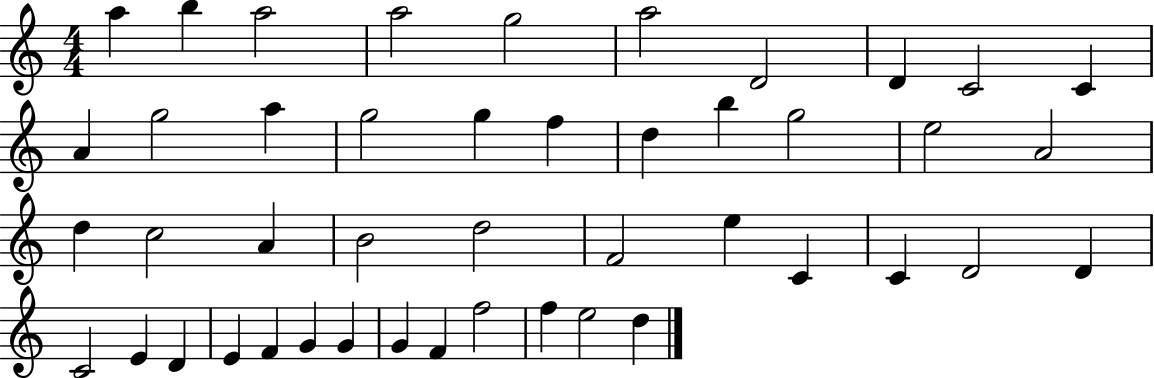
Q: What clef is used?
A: treble